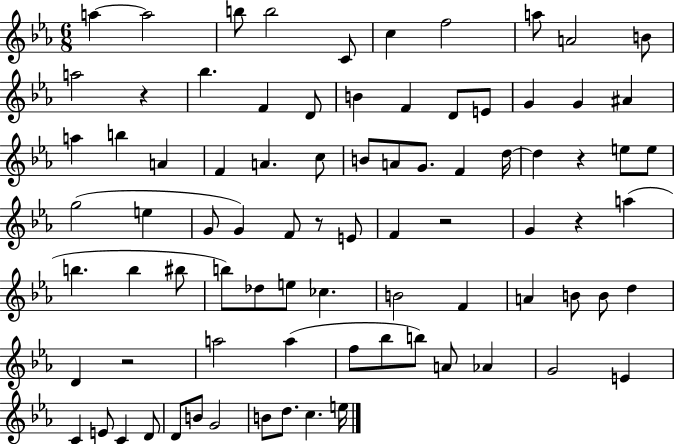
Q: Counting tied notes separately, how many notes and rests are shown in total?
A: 84